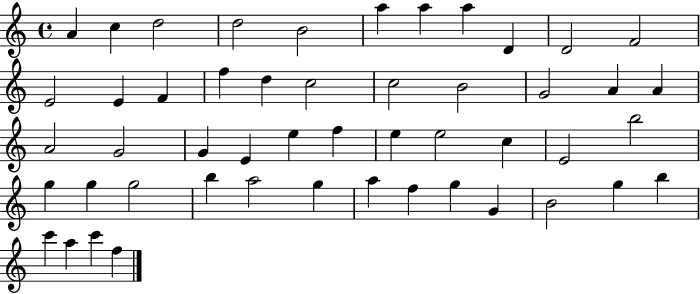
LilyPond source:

{
  \clef treble
  \time 4/4
  \defaultTimeSignature
  \key c \major
  a'4 c''4 d''2 | d''2 b'2 | a''4 a''4 a''4 d'4 | d'2 f'2 | \break e'2 e'4 f'4 | f''4 d''4 c''2 | c''2 b'2 | g'2 a'4 a'4 | \break a'2 g'2 | g'4 e'4 e''4 f''4 | e''4 e''2 c''4 | e'2 b''2 | \break g''4 g''4 g''2 | b''4 a''2 g''4 | a''4 f''4 g''4 g'4 | b'2 g''4 b''4 | \break c'''4 a''4 c'''4 f''4 | \bar "|."
}